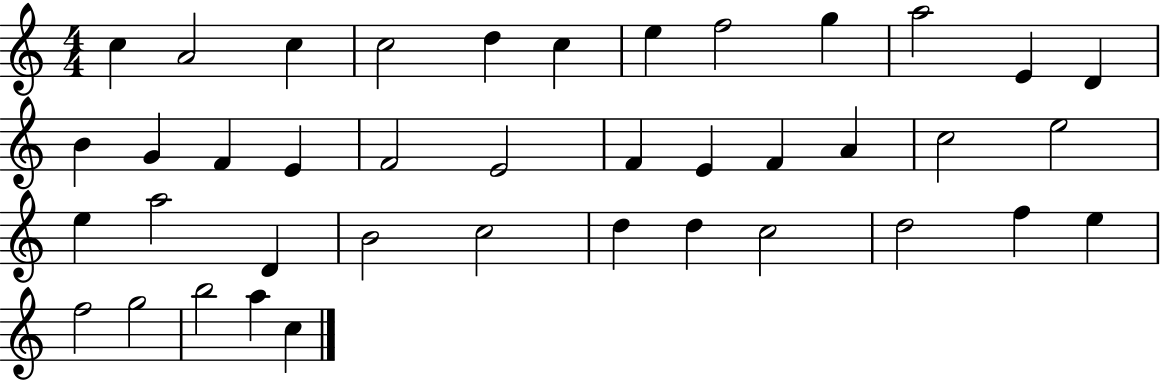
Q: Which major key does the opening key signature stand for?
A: C major